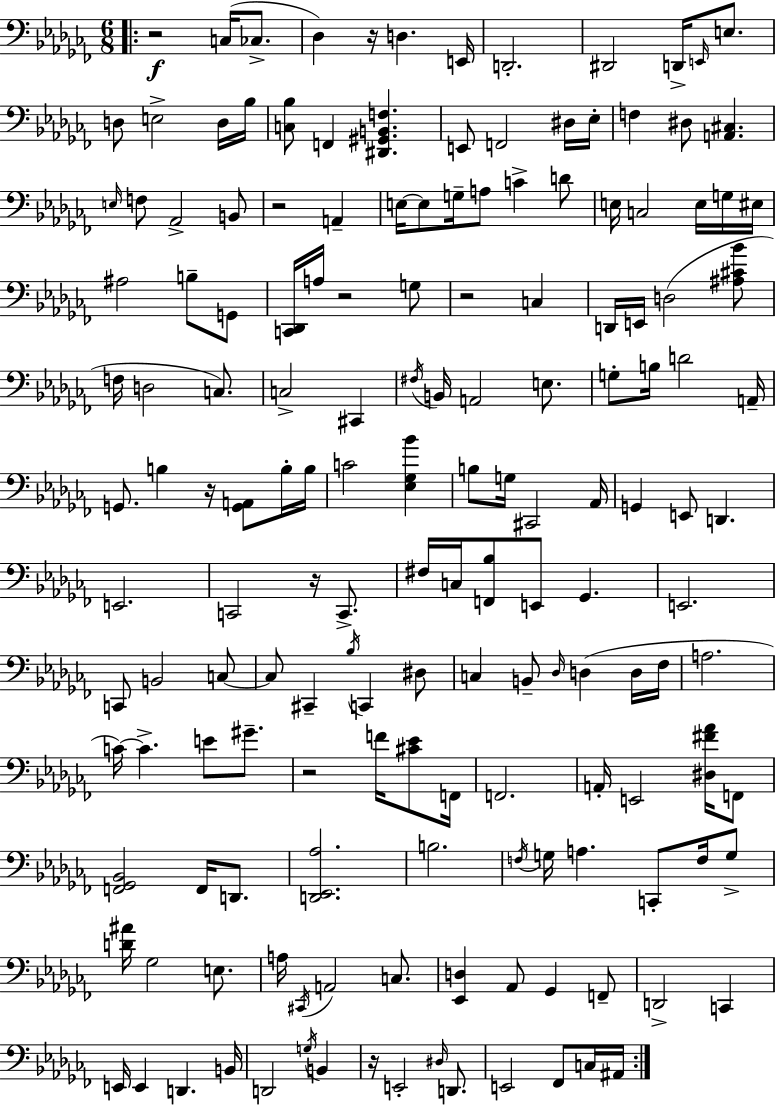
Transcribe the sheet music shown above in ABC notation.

X:1
T:
M:6/8
L:1/8
K:Abm clef=bass
|: !f!z4 (=C,/2 !accent!_C,3/2 | D,2) z/2 =D,3 =E,,/2 | .=D,,6 | ^D,,4 !accent!=D,,/2 {=E,,/2} =E,3/2 |
=D, !accent!=E,4 =D,/2 B,/2 | [=C,B,] =F,,2 [^D,,^G,,=B,,=F,]3 | =E,, =F,,4 ^D,/2 ._E,/2 | =F,2 ^D, [=A,,^C,]3 |
{=E,/2} =F, !accent!A,,4 =B,, | z4 !tenuto!=A,,2 | =E,/2- =E, !tenuto!=G,/2 =A, !accent!=C2 =D | =E,/2 =C,4 =E,/2 =G,/2 ^E,/2 |
^A,4 !tenuto!=B, =G,, | [=C,,D,,]/2 =A,/2 z4 =G, | z4 =C,2 | =D,,/2 =E,,/2 (=D,4 [^A,^CB] |
=F,/2 =D,4 =C,3/2) | !accent!=C,4 ^C,,2 | {/^F,/2} =B,,/2 =A,,4 =E,3/2 | .=G, =B,/2 =D4 !tenuto!=A,,/2 |
=G,,3/2 =B,2 z/2 [=G,,=A,,] .=B,/2 =B,/2 | =C4 [E,G,B]2 | =B, =G,/2 ^C,,4 A,,/2 | =G,,2 =E,, =D,,3 |
=E,,6 | =C,,4 z/2 !accent!=C,,3/2 | ^F,/2 =C,/2 [=F,,B,] =E,, G,,3 | =E,,6 |
=C,, =B,,4 =C,- | =C, !tenuto!^C,,2 {/B,/2} =C,,2 ^D, | =C,2 !tenuto!=B,, {D,/2} (=D,2 =D,/2 F,/2 | =A,6 |
=C/2-) !accent!=C3 =E !tenuto!^G3/2 | z4 =F/2 [^CE] =F,,/2 | =F,,6 | .=A,,/2 =E,,4 [^D,^F_A]/2 =F,, |
[=F,,G,,B,,]4 =F,,/2 =D,,3/2 | [=D,,E,,A,]6 | =B,6 | {/=F,/2} =G,/2 =A,3 .=C,, =F,/2 !accent!=G, |
[=D^A]/2 G,4 =E,3/2 | =A,/2 {/^C,,/2} =A,,4 =C,3/2 | [E,,=D,]2 A,, G,,2 !tenuto!=F,, | !accent!=D,,4 =C,,2 |
=E,,/2 =E,,2 =D,,3 =B,,/2 | =D,,4 {/=G,/2} =B,,2 | z/2 .=E,,4 {^D,/2} =D,,3/2 | =E,,4 F,, =C,/2 ^A,,/2 :|